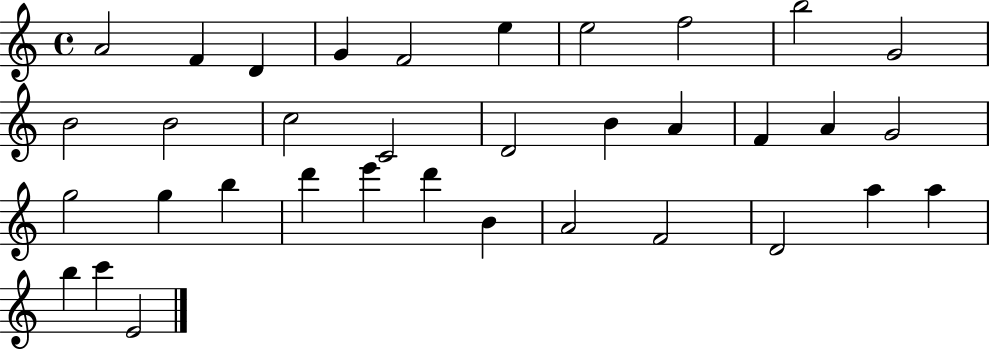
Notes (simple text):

A4/h F4/q D4/q G4/q F4/h E5/q E5/h F5/h B5/h G4/h B4/h B4/h C5/h C4/h D4/h B4/q A4/q F4/q A4/q G4/h G5/h G5/q B5/q D6/q E6/q D6/q B4/q A4/h F4/h D4/h A5/q A5/q B5/q C6/q E4/h